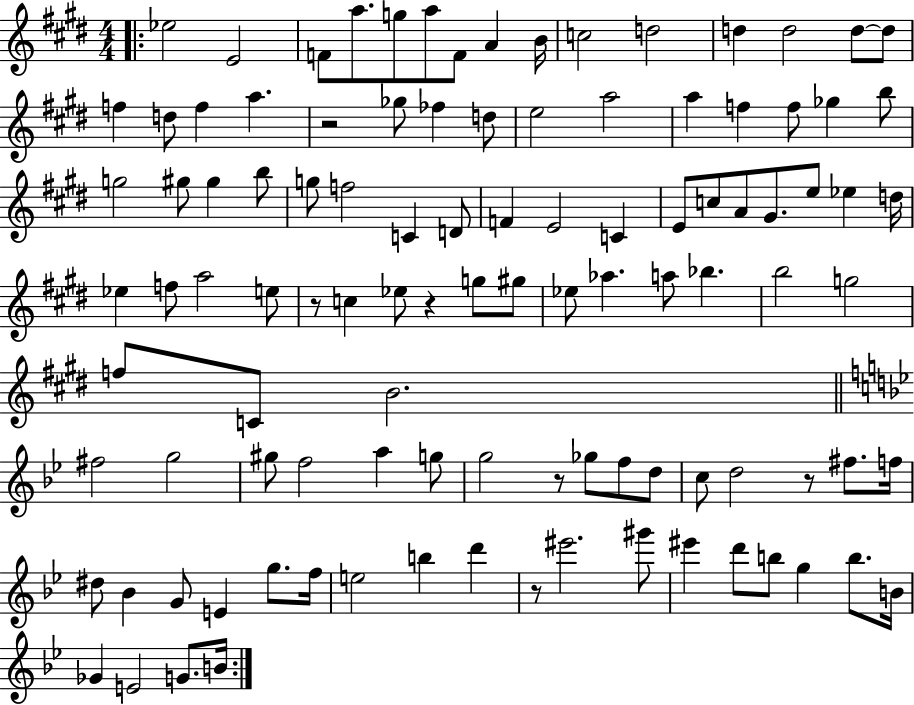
Eb5/h E4/h F4/e A5/e. G5/e A5/e F4/e A4/q B4/s C5/h D5/h D5/q D5/h D5/e D5/e F5/q D5/e F5/q A5/q. R/h Gb5/e Fb5/q D5/e E5/h A5/h A5/q F5/q F5/e Gb5/q B5/e G5/h G#5/e G#5/q B5/e G5/e F5/h C4/q D4/e F4/q E4/h C4/q E4/e C5/e A4/e G#4/e. E5/e Eb5/q D5/s Eb5/q F5/e A5/h E5/e R/e C5/q Eb5/e R/q G5/e G#5/e Eb5/e Ab5/q. A5/e Bb5/q. B5/h G5/h F5/e C4/e B4/h. F#5/h G5/h G#5/e F5/h A5/q G5/e G5/h R/e Gb5/e F5/e D5/e C5/e D5/h R/e F#5/e. F5/s D#5/e Bb4/q G4/e E4/q G5/e. F5/s E5/h B5/q D6/q R/e E#6/h. G#6/e E#6/q D6/e B5/e G5/q B5/e. B4/s Gb4/q E4/h G4/e. B4/s